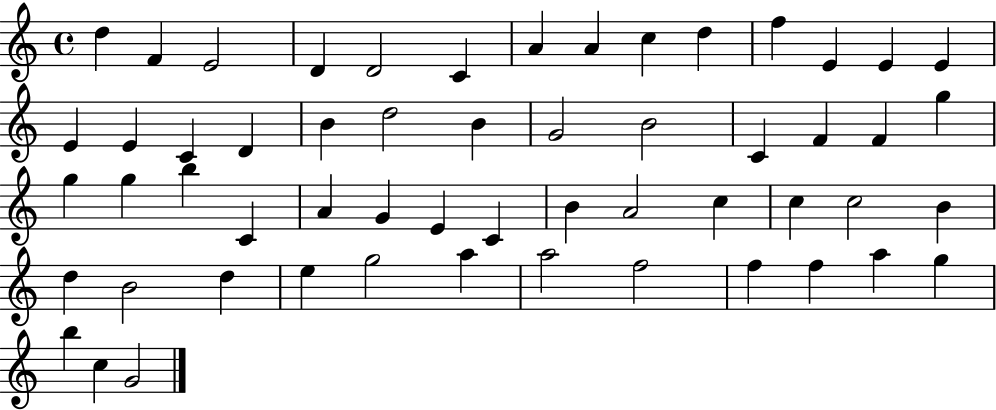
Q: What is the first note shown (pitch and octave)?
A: D5